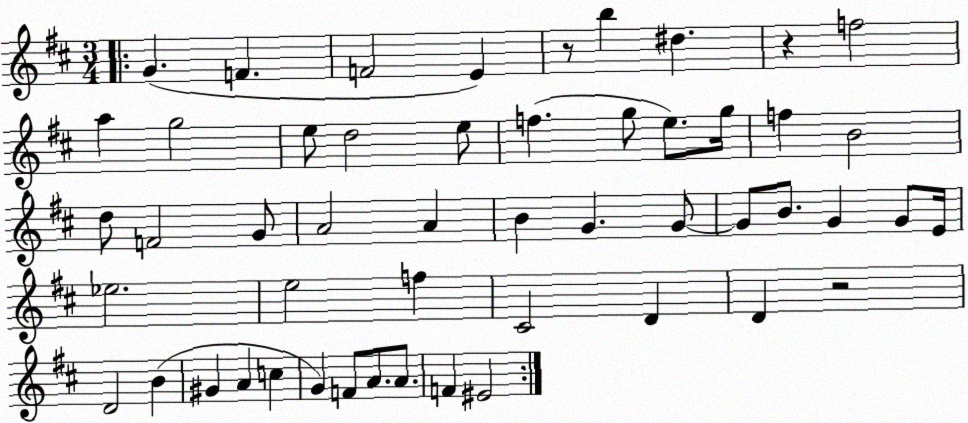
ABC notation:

X:1
T:
M:3/4
L:1/8
K:D
|: (G3 =F3 | =F4 E2) | z b2 ^d3 | z2 =f4 |
a2 g4 | e d4 e | (=f3 g e3/2) g/2 | =f2 B4 |
d =F4 G | A4 A2 | B2 G3 G- | G B3/2 G2 G E/2 |
_e6 | e4 =f2 | C4 D2 | D2 z4 |
D4 (B2 | ^G2 A2 =c2 | G2) =F A3/2 A3/2 | =F2 ^E4 :|